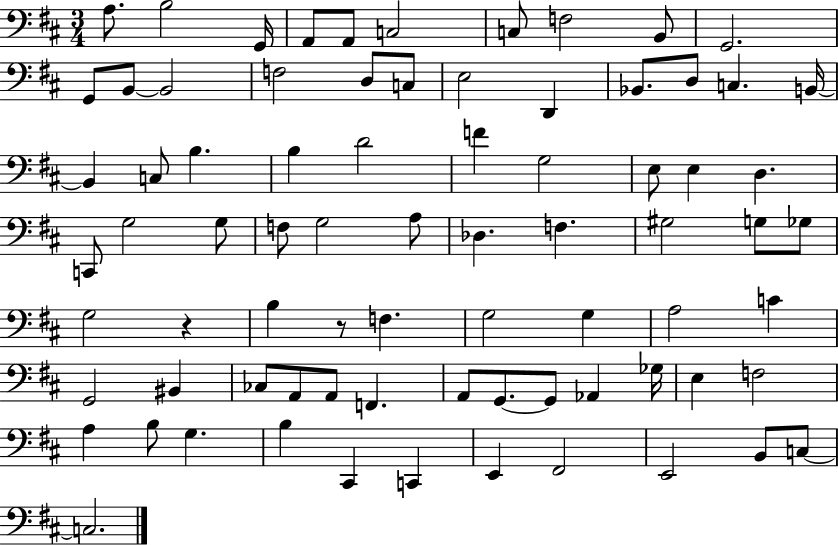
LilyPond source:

{
  \clef bass
  \numericTimeSignature
  \time 3/4
  \key d \major
  a8. b2 g,16 | a,8 a,8 c2 | c8 f2 b,8 | g,2. | \break g,8 b,8~ b,2 | f2 d8 c8 | e2 d,4 | bes,8. d8 c4. b,16~ | \break b,4 c8 b4. | b4 d'2 | f'4 g2 | e8 e4 d4. | \break c,8 g2 g8 | f8 g2 a8 | des4. f4. | gis2 g8 ges8 | \break g2 r4 | b4 r8 f4. | g2 g4 | a2 c'4 | \break g,2 bis,4 | ces8 a,8 a,8 f,4. | a,8 g,8.~ g,8 aes,4 ges16 | e4 f2 | \break a4 b8 g4. | b4 cis,4 c,4 | e,4 fis,2 | e,2 b,8 c8~ | \break c2. | \bar "|."
}